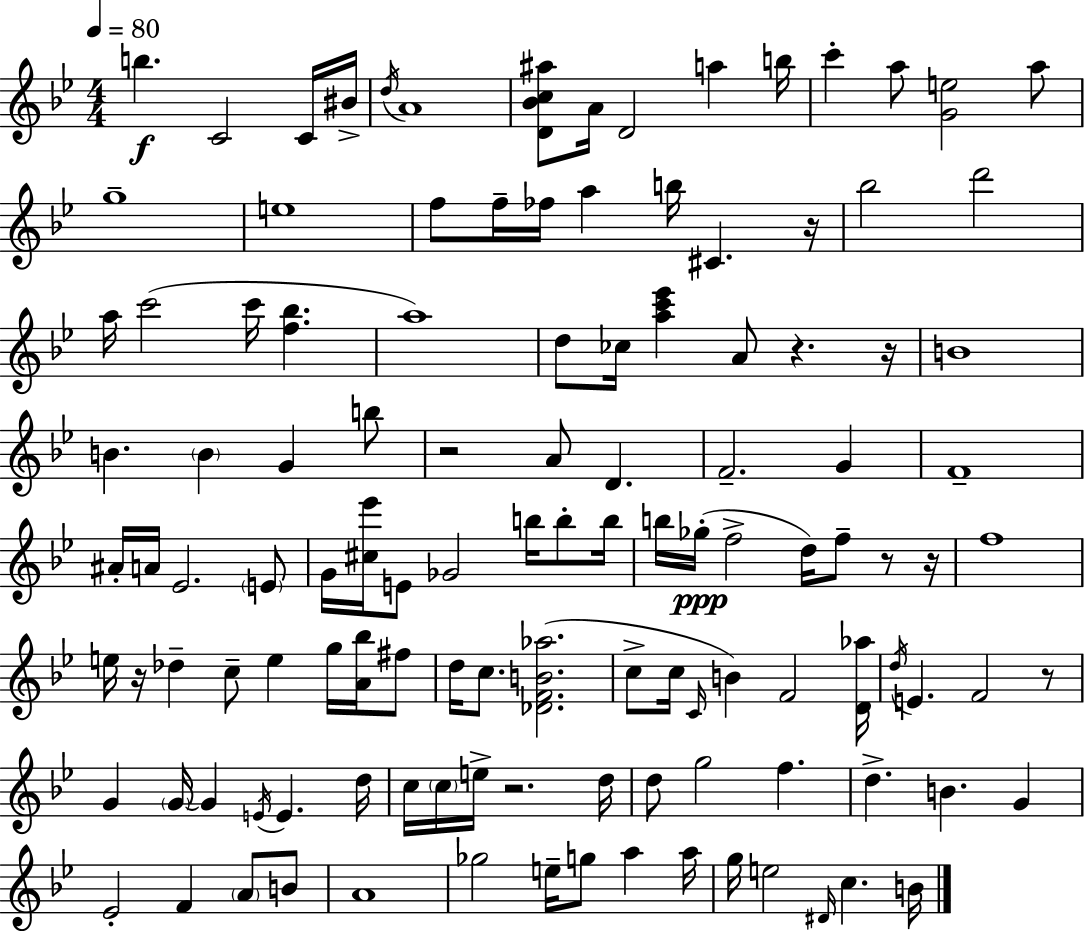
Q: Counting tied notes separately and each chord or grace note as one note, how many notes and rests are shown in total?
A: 120